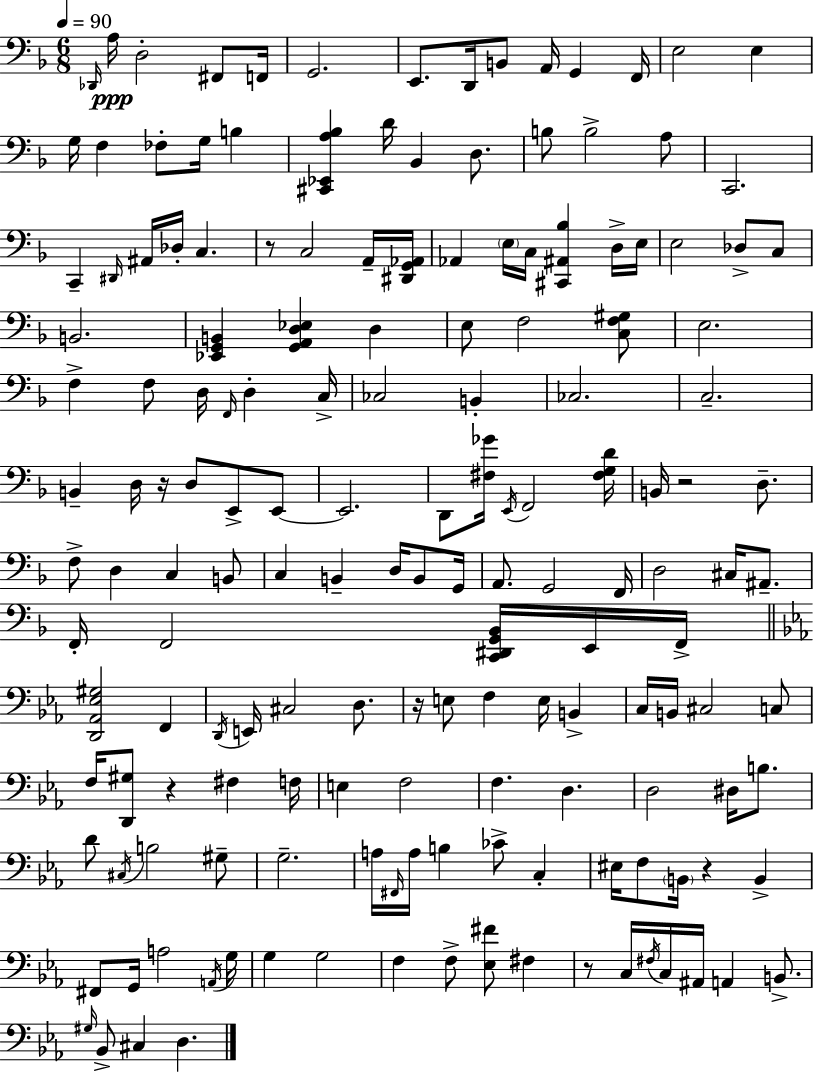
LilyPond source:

{
  \clef bass
  \numericTimeSignature
  \time 6/8
  \key d \minor
  \tempo 4 = 90
  \grace { des,16 }\ppp a16 d2-. fis,8 f,16 | g,2. | e,8. d,16 b,8 a,16 g,4 f,16 | e2 e4 | \break g16 f4 fes8-. g16 b4 | <cis, ees, a bes>4 d'16 bes,4 d8. | b8 b2-> a8 | c,2. | \break c,4-- \grace { dis,16 } ais,16 des16-. c4. | r8 c2 a,16-- <dis, g, aes,>16 | aes,4 \parenthesize e16 c16 <cis, ais, bes>4 d16-> e16 | e2 des8-> c8 | \break b,2. | <ees, g, b,>4 <g, a, d ees>4 d4 | e8 f2 <c f gis>8 | e2. | \break f4-> f8 d16 \grace { f,16 } d4-. c16-> | ces2 b,4-. | ces2. | c2.-- | \break b,4-- d16 r16 d8 e,8-> e,8~ | e,2. | d,8 <fis ges'>16 \acciaccatura { e,16 } f,2 <fis g d'>16 | b,16 r2 d8.-- | \break f8-> d4 c4 b,8 | c4 b,4-- d16 b,8 g,16 | a,8. g,2 f,16 | d2 cis16 ais,8.-- | \break f,16-. f,2 <c, dis, g, bes,>16 e,16 f,16-> | \bar "||" \break \key c \minor <d, aes, ees gis>2 f,4 | \acciaccatura { d,16 } e,16 cis2 d8. | r16 e8 f4 e16 b,4-> | c16 b,16 cis2 c8 | \break f16 <d, gis>8 r4 fis4 f16 | e4 f2 | f4. d4. | d2 dis16 b8. | \break d'8 \acciaccatura { cis16 } b2 gis8-- | g2.-- | a16 \grace { fis,16 } a16 b4 ces'8-> c4-. | eis16 f8 \parenthesize b,16 r4 b,4-> | \break fis,8 g,16 a2 \acciaccatura { a,16 } g16 | g4 g2 | f4 f8-> <ees fis'>8 fis4 | r8 c16 \acciaccatura { fis16 } c16 ais,16 a,4 b,8.-> | \break \grace { gis16 } bes,8-> cis4 d4. | \bar "|."
}